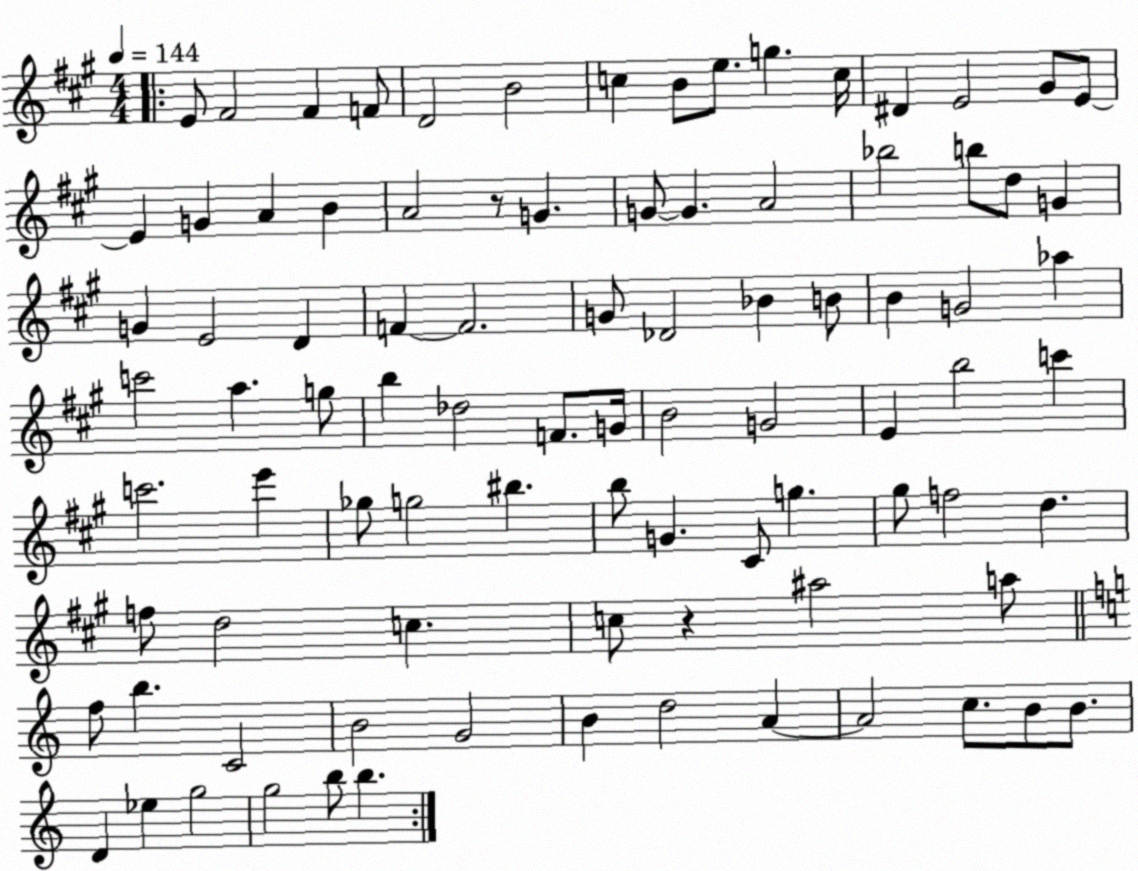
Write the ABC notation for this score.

X:1
T:
M:4/4
L:1/8
Q:1/4=144
K:A
|: E F4 F2 =F | D4 B4 | =c2 B e3/2 =g3 =c/2 | ^D2 E4 G E- |
E2 =G2 A2 B2 | A4 z =G3 | =G- =G3 A4 | _b4 =b d =G2 |
=G2 E4 D2 | =F2- =F6 | =G _D4 _B2 =B | B2 =G4 _a2 |
=c'4 a3 =g | b2 _d4 =F3/2 =G/2 | B4 =G4 | E2 b4 =c'2 |
=c'6 e'2 | _g =g4 ^b3 | b =G3 C =g3 | g =f4 d3 |
=f d4 =c3 | =c z2 ^a4 =a ||
K:C
f b3 C4 | B4 G4 | B2 d4 A2- | A4 c3/2 B B3/2 |
D2 _e2 g4 | g4 b b3 :|